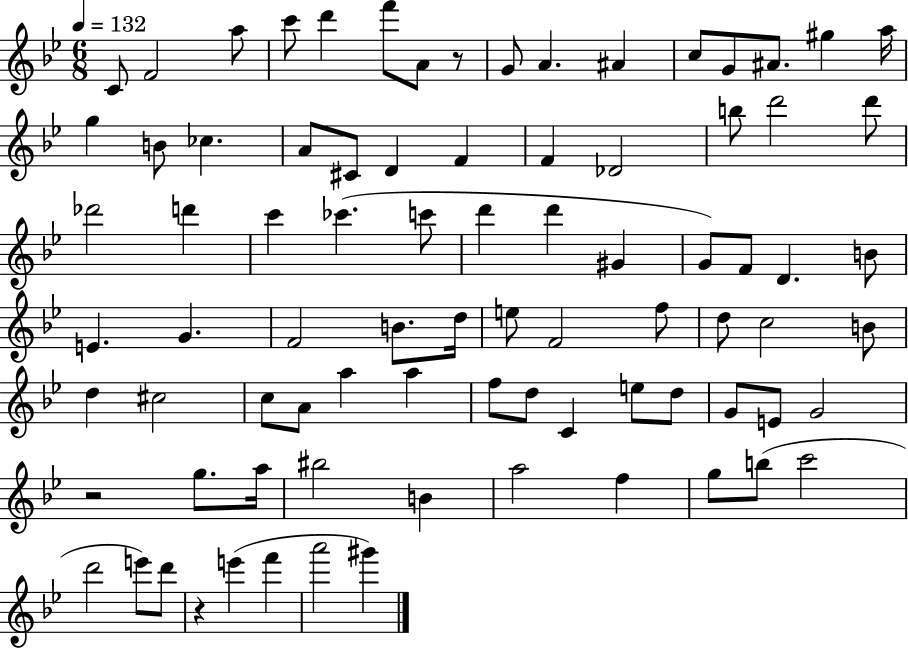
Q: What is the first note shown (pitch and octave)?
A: C4